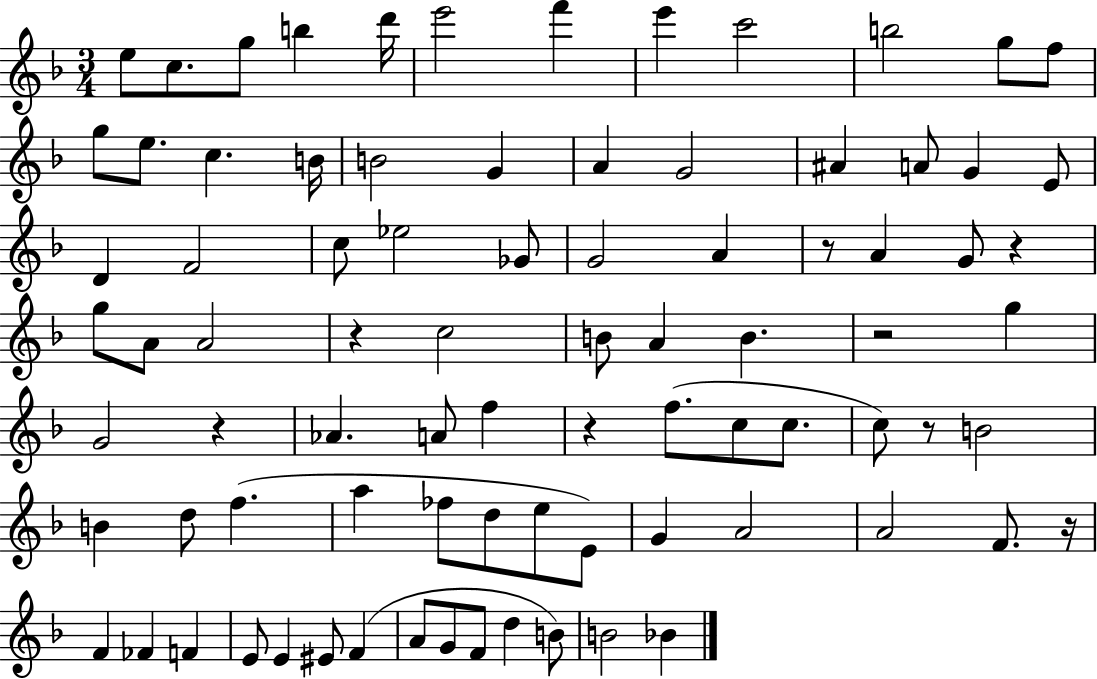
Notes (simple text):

E5/e C5/e. G5/e B5/q D6/s E6/h F6/q E6/q C6/h B5/h G5/e F5/e G5/e E5/e. C5/q. B4/s B4/h G4/q A4/q G4/h A#4/q A4/e G4/q E4/e D4/q F4/h C5/e Eb5/h Gb4/e G4/h A4/q R/e A4/q G4/e R/q G5/e A4/e A4/h R/q C5/h B4/e A4/q B4/q. R/h G5/q G4/h R/q Ab4/q. A4/e F5/q R/q F5/e. C5/e C5/e. C5/e R/e B4/h B4/q D5/e F5/q. A5/q Fb5/e D5/e E5/e E4/e G4/q A4/h A4/h F4/e. R/s F4/q Fb4/q F4/q E4/e E4/q E#4/e F4/q A4/e G4/e F4/e D5/q B4/e B4/h Bb4/q